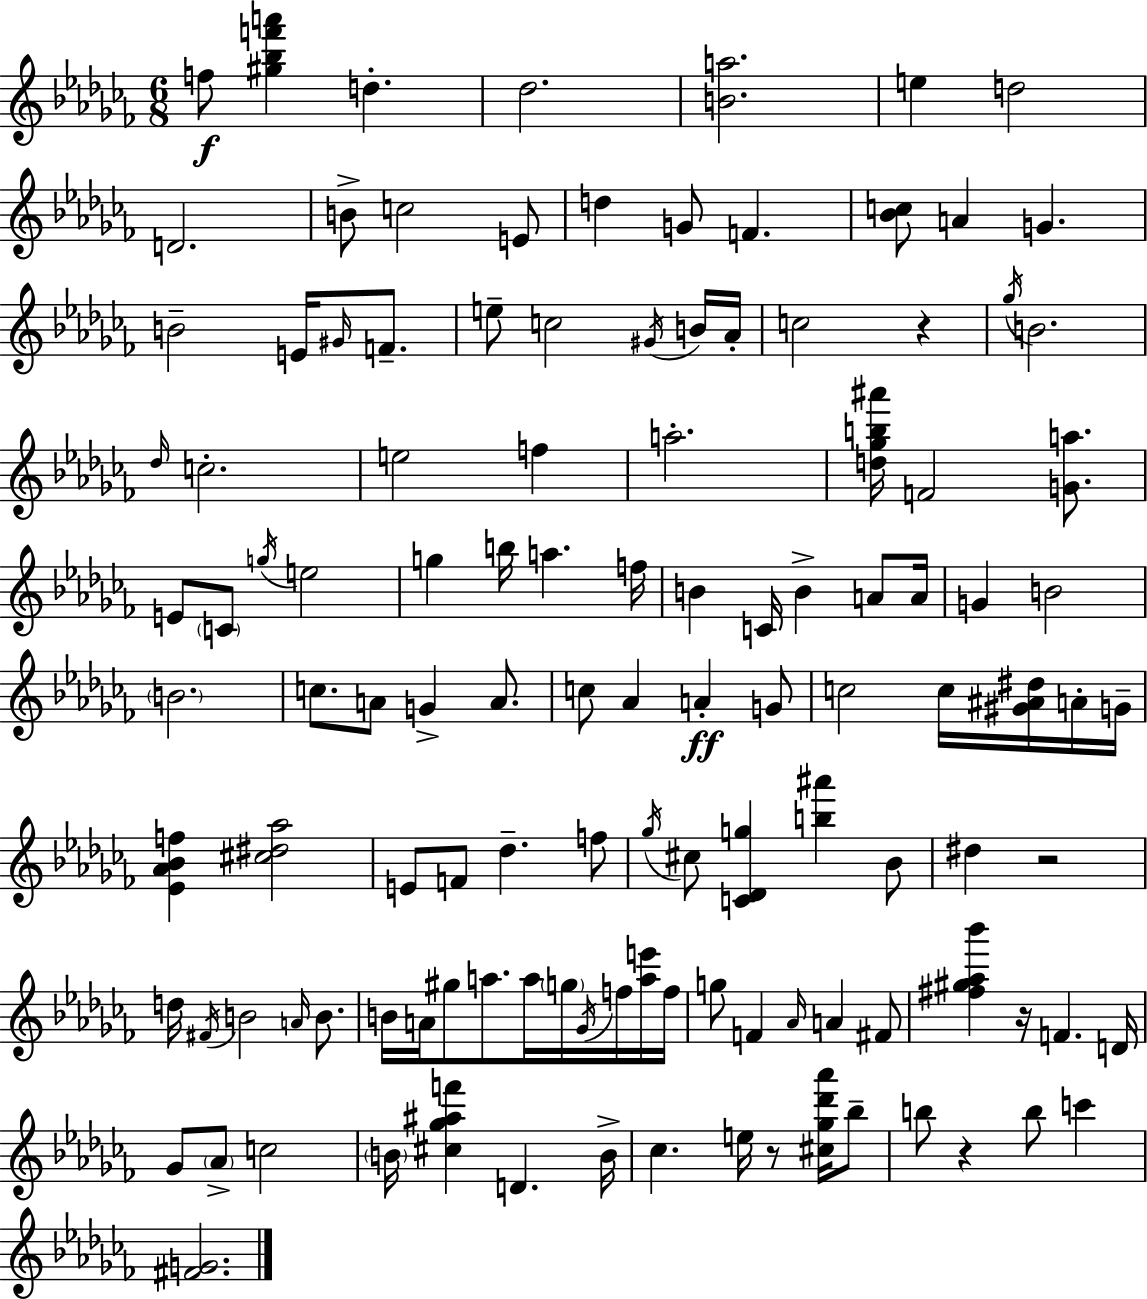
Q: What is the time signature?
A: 6/8